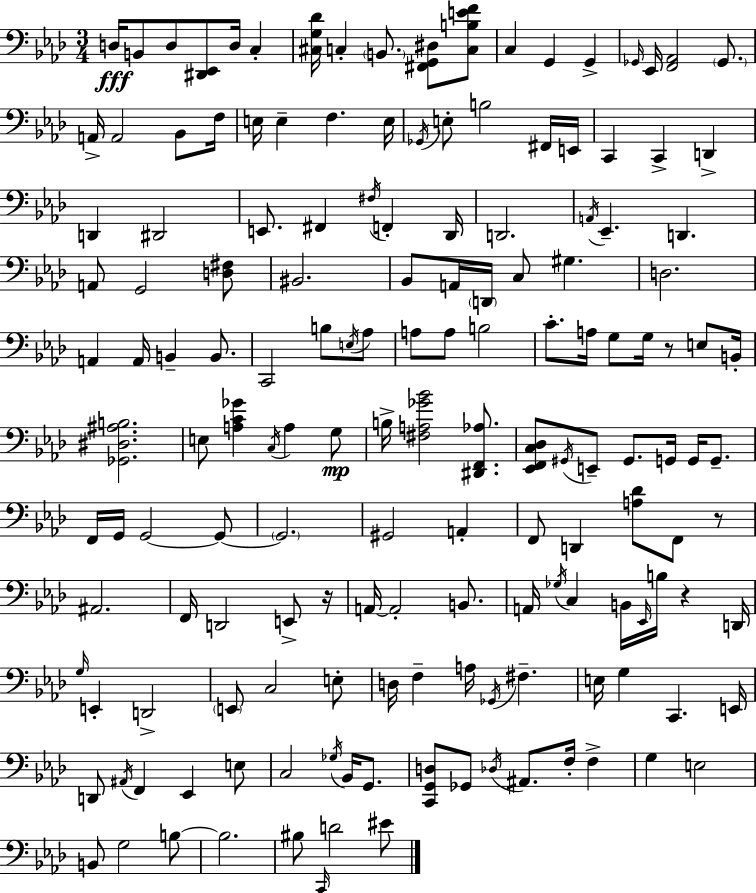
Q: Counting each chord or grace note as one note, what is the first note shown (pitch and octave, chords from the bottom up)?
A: D3